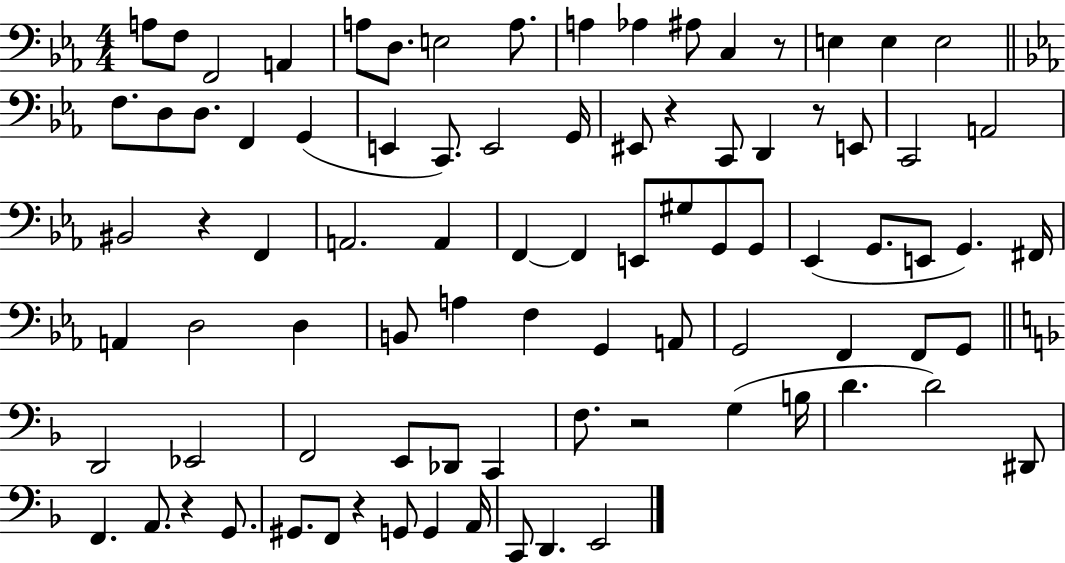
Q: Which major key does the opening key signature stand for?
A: Eb major